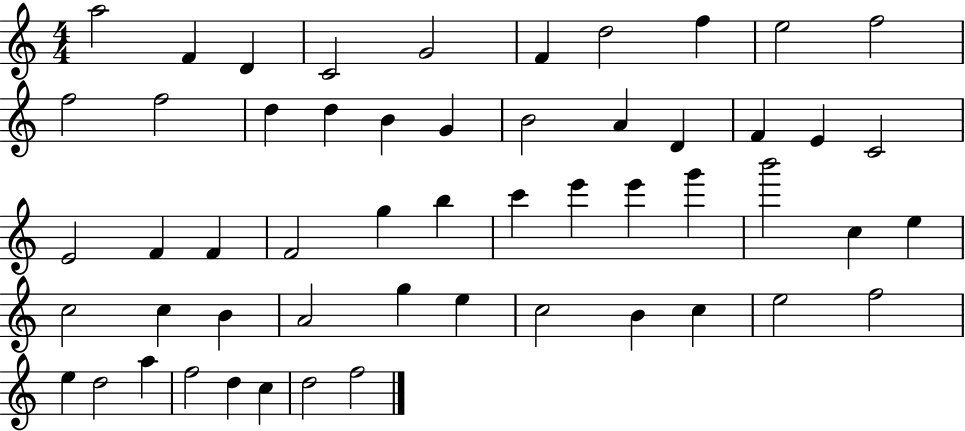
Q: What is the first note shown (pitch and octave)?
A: A5